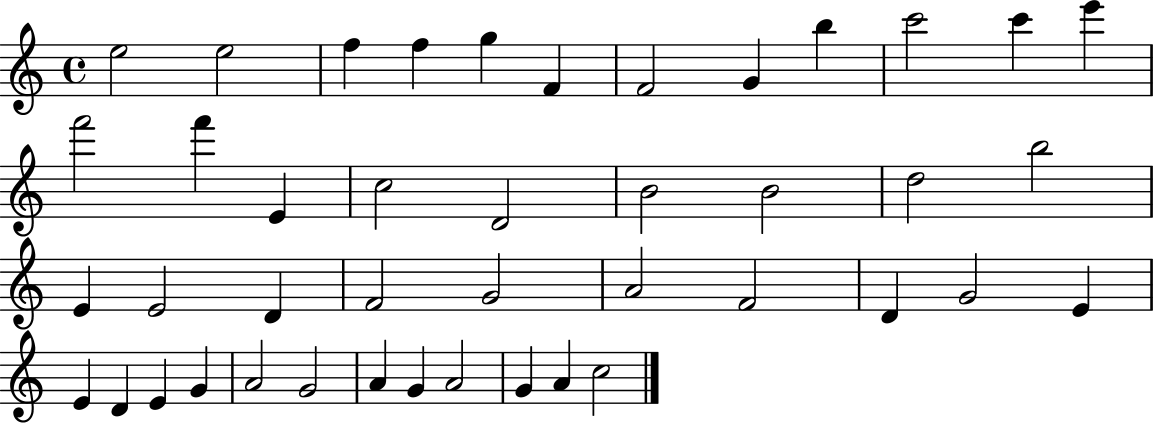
{
  \clef treble
  \time 4/4
  \defaultTimeSignature
  \key c \major
  e''2 e''2 | f''4 f''4 g''4 f'4 | f'2 g'4 b''4 | c'''2 c'''4 e'''4 | \break f'''2 f'''4 e'4 | c''2 d'2 | b'2 b'2 | d''2 b''2 | \break e'4 e'2 d'4 | f'2 g'2 | a'2 f'2 | d'4 g'2 e'4 | \break e'4 d'4 e'4 g'4 | a'2 g'2 | a'4 g'4 a'2 | g'4 a'4 c''2 | \break \bar "|."
}